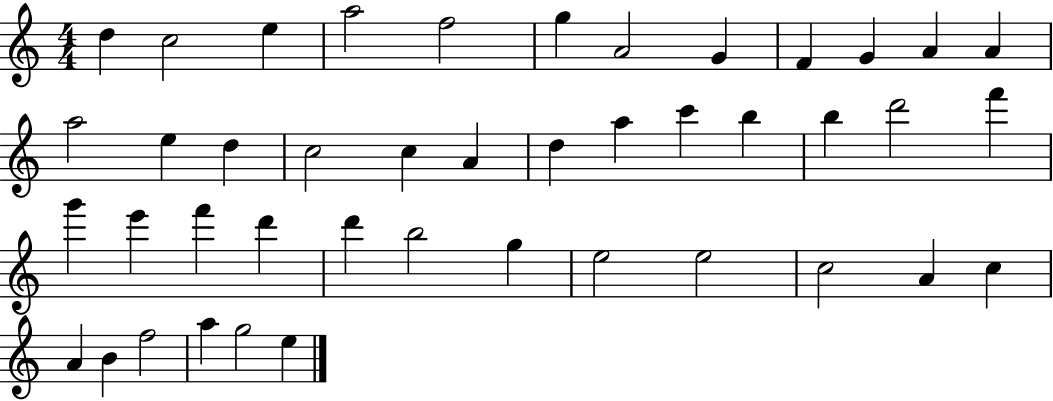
{
  \clef treble
  \numericTimeSignature
  \time 4/4
  \key c \major
  d''4 c''2 e''4 | a''2 f''2 | g''4 a'2 g'4 | f'4 g'4 a'4 a'4 | \break a''2 e''4 d''4 | c''2 c''4 a'4 | d''4 a''4 c'''4 b''4 | b''4 d'''2 f'''4 | \break g'''4 e'''4 f'''4 d'''4 | d'''4 b''2 g''4 | e''2 e''2 | c''2 a'4 c''4 | \break a'4 b'4 f''2 | a''4 g''2 e''4 | \bar "|."
}